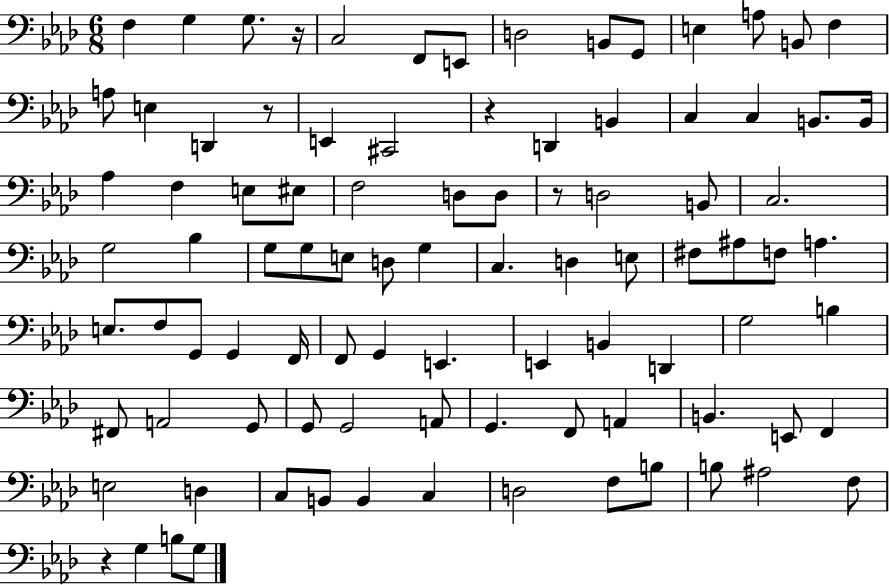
F3/q G3/q G3/e. R/s C3/h F2/e E2/e D3/h B2/e G2/e E3/q A3/e B2/e F3/q A3/e E3/q D2/q R/e E2/q C#2/h R/q D2/q B2/q C3/q C3/q B2/e. B2/s Ab3/q F3/q E3/e E#3/e F3/h D3/e D3/e R/e D3/h B2/e C3/h. G3/h Bb3/q G3/e G3/e E3/e D3/e G3/q C3/q. D3/q E3/e F#3/e A#3/e F3/e A3/q. E3/e. F3/e G2/e G2/q F2/s F2/e G2/q E2/q. E2/q B2/q D2/q G3/h B3/q F#2/e A2/h G2/e G2/e G2/h A2/e G2/q. F2/e A2/q B2/q. E2/e F2/q E3/h D3/q C3/e B2/e B2/q C3/q D3/h F3/e B3/e B3/e A#3/h F3/e R/q G3/q B3/e G3/e